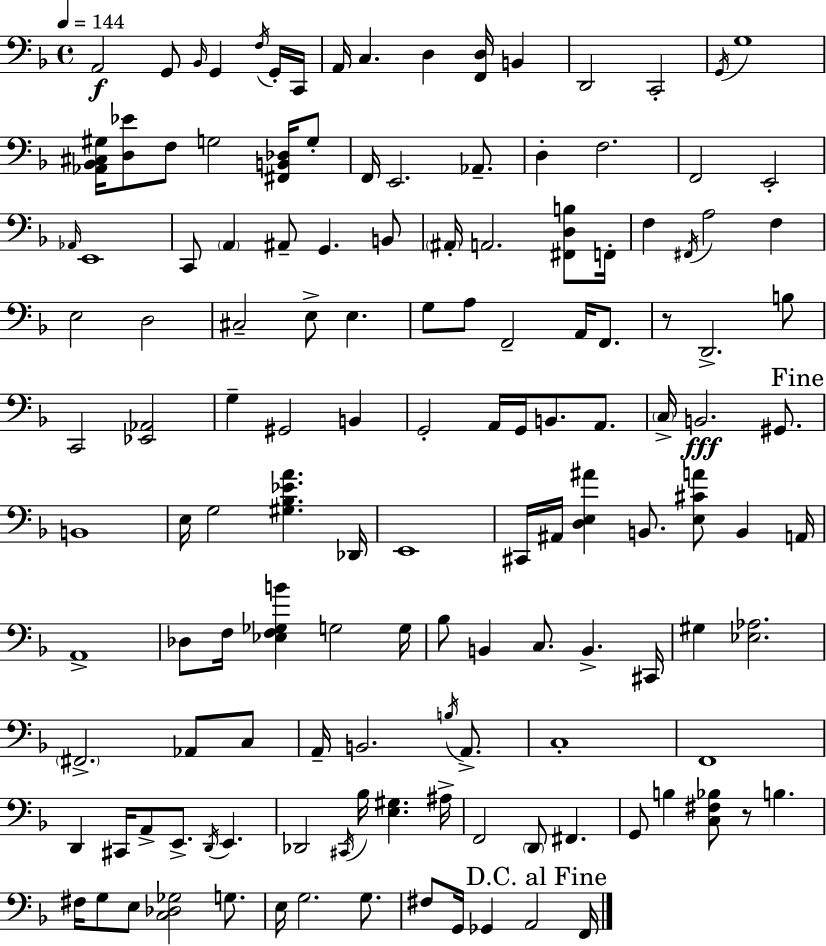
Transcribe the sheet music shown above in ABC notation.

X:1
T:
M:C
L:1/8
Q:1/4=144
K:Dm clef=bass
!f!A,,4 G,, {B,,/2} G,,2 {/F,/2} .G,,/2 C,,/2 | A,,/2 C,3 D,2 [F,,D,]/2 =B,,2 | D,,4 .C,,4 | {/G,,/2} G,8 |
[_A,,B,,^C,^G,]/2 [D,_E] F, =G,4 [^F,,=B,,_D,]/2 .=G, | F,,/2 E,,6 !tenuto!_A,,3/2 | .D,2 F,6 | F,,4 .E,,4 |
{_A,,/2} E,,8 | C,, A,,2 !tenuto!^A,, G,,3 =B,, | .^A,,/2 =A,,6 [^F,,D,=B,] .=F,,/2 | F,2 {/^F,,/2} A,4 =F,2 |
E,4 D,4 | !tenuto!^C,4 !accent!E, E,3 | G, A, !tenuto!F,,4 A,,/2 F,,3/2 | z !accent!D,,6 =B, |
C,,4 [_E,,_A,,]4 | !tenuto!G,2 ^G,,4 =B,,2 | .G,,4 A,,/2 G,,/2 =B,,3/2 A,,3/2 | !accent!C,/2 !fff!=B,,6 ^G,,3/2 "^Fine"|
=B,,8 | E,/2 G,4 [^G,B,_EA]3 _D,,/2 | E,,8 | ^C,,/2 ^A,,/2 [D,E,^A]2 =B,,3/2 [E,^C=A] =B,,2 =A,,/2 |
!accent!A,,8 | _D, F,/2 [_E,F,_G,=B]2 =G,4 =G,/2 | B, =B,,2 C,3/2 !accent!=B,,3 ^C,,/2 | ^G,2 [_E,_A,]6 |
!accent!^F,,6 _A,, C, | !tenuto!A,,/2 =B,,6 {/=B,/2} !accent!A,,3/2 | .C,8 | F,,8 |
D,,2 ^C,,/2 !accent!A,, !accent!E,,3/2 {/D,,/2} E,,3 | _D,,4 {/^C,,/2} B,/2 [E,^G,]3 !accent!^A,/2 | F,,4 D,, ^F,,3 | G,, =B,2 [C,^F,_B,] z =B,3 |
^F,/2 G, E, [C,_D,_G,]4 =G,3/2 | E,/2 G,6 G,3/2 | ^F, G,,/2 _G,,2 A,,4 =F,,/2 "^D.C. al Fine"|]